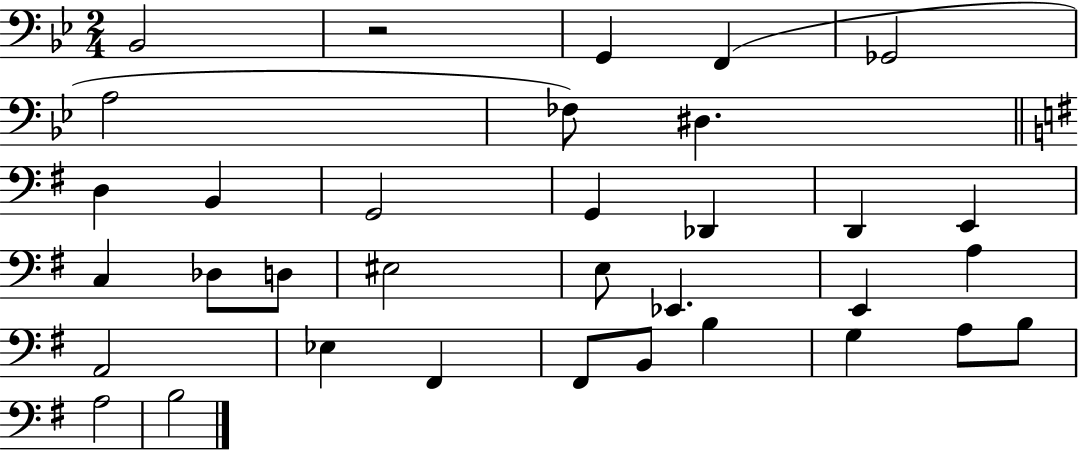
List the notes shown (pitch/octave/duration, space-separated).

Bb2/h R/h G2/q F2/q Gb2/h A3/h Fb3/e D#3/q. D3/q B2/q G2/h G2/q Db2/q D2/q E2/q C3/q Db3/e D3/e E#3/h E3/e Eb2/q. E2/q A3/q A2/h Eb3/q F#2/q F#2/e B2/e B3/q G3/q A3/e B3/e A3/h B3/h